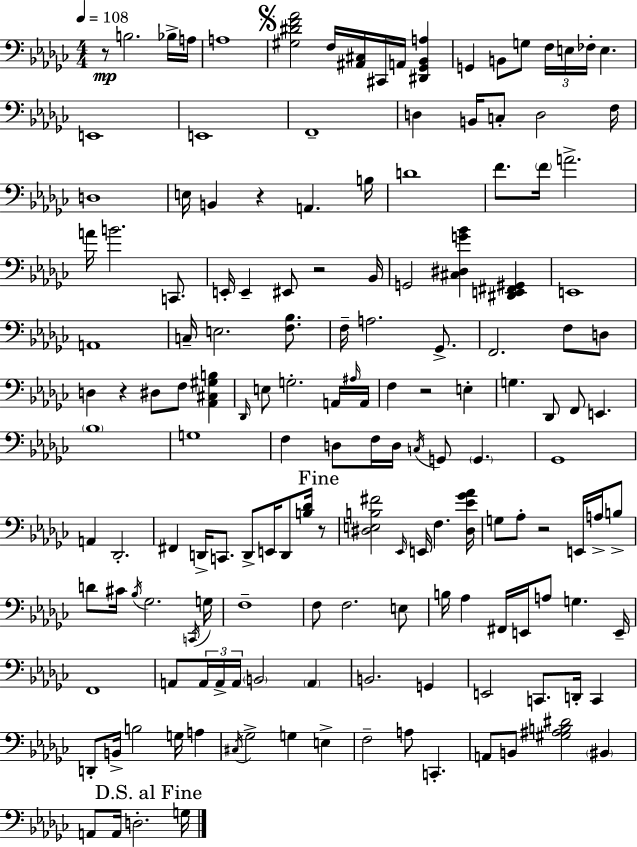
X:1
T:
M:4/4
L:1/8
Q:1/4=108
K:Ebm clef=bass
!mp!z =B,6 !accent!_B,/2 =A,/2 | =A,8 !segno!| [^G,^DFA]4 F,/2 [^A,,^C,]/2 ^C,,/2 =A,,/2 [^D,,_G,,B,,=A,]2 | =G,,2 =B,, =G, (3F,/2 =E,/2 ._F,/2 =E,3 |
=E,,8 | =E,,8 | !tenuto!F,,8 | =D,2 =B,,/2 .=C, =D,4 F,/2 |
=D,8 | =E,/2 =B,,2 z2 =A,,3 =B,/2 | =D8 | F3/2 F/2 !accent!=A6 |
=A/2 =B6 =C,,3/2 | .=E,,/2 !tenuto!=E,,2 ^E,, z4 B,,/2 | =G,,4 [^C,^D,=GB]2 [^D,,=E,,^F,,^G,,]2 | =E,,8 |
=A,,8 | !tenuto!=C,/2 =E,6 [F,B,]3/2 | !tenuto!F,/2 =A,6 !accent!G,,3/2 | F,,6 F, =D, |
=D,2 z2 ^D, F, [A,,^C,^G,=B,]2 | {D,,/2} =E, .=G,6 =A,,/2 {^A,/2} =A,,/2 | F,2 z4 .=E,2 | =G,3 D,, F,, =E,,3 |
B,8 | =G,8 | F,2 =D, F,/2 =D,/2 {/=C,/2} =G,, =G,,3 | G,,8 |
=A,,2 .D,,6 | ^F,,2 !accent!=D,,/2 =C,,3/2 !accent!=D,, =E,,/2 =D,, [=B,_D]/2 z "^Fine"| [^D,=E,=B,^F]4 {_E,,/2} =E,,/2 =F,3 [^D,_EGA]/2 | =G, .A, z4 =E,,/2 !accent!=A,/2 !accent!=B, |
=D ^C/2 {/B,/2} G,6 {/=C,,/2} =G,/2 | !tenuto!F,8 | F, F,6 =E, | =B,/2 A,2 ^F,,/2 =E,,/2 =A, =G,3 !tenuto!=E,,/2 |
F,,8 | =A,, (3=A,,/2 !accent!=A,,/2 =A,,/2 =B,,4 =A,,2 | =B,,6 =G,,2 | =E,,4 =C,,3/2 .=D,,/2 =C,,2 |
.=D,, !accent!=B,,/2 =B,4 =G,/2 =A,2 | {/^C,/2} !accent!G,4 =G,2 !accent!=E,2 | !tenuto!F,4 =A, .=C,,3 | =A,, =B,, [^G,^A,=B,^D]4 ^B,,2 |
=A,, =A,,/2 .=D,6 =G,/2 "^D.S. al Fine"|]